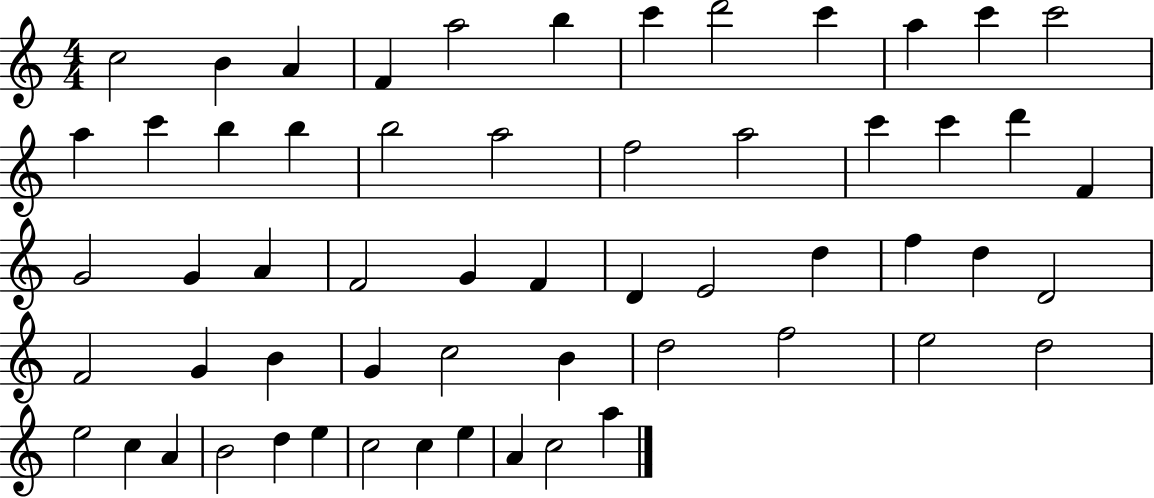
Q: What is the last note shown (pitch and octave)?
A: A5